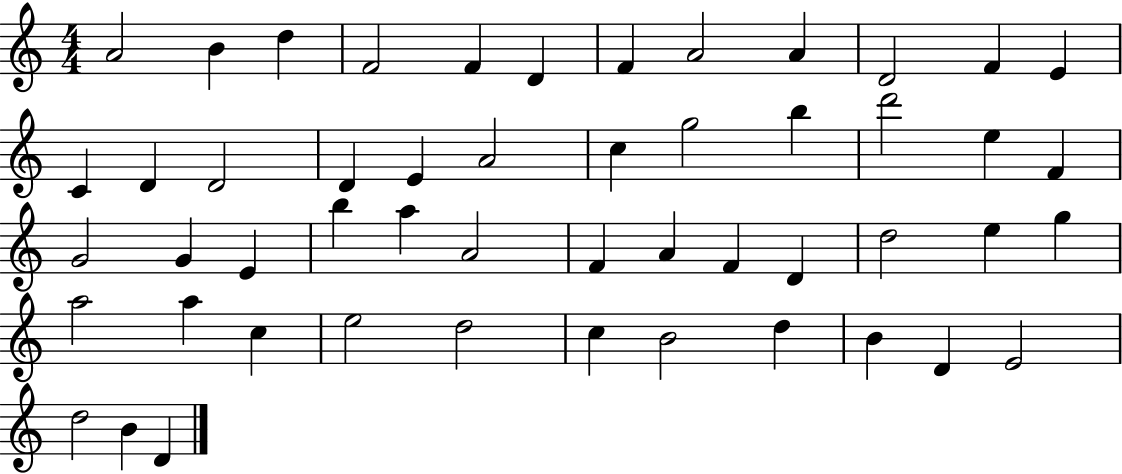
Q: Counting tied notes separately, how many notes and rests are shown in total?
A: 51